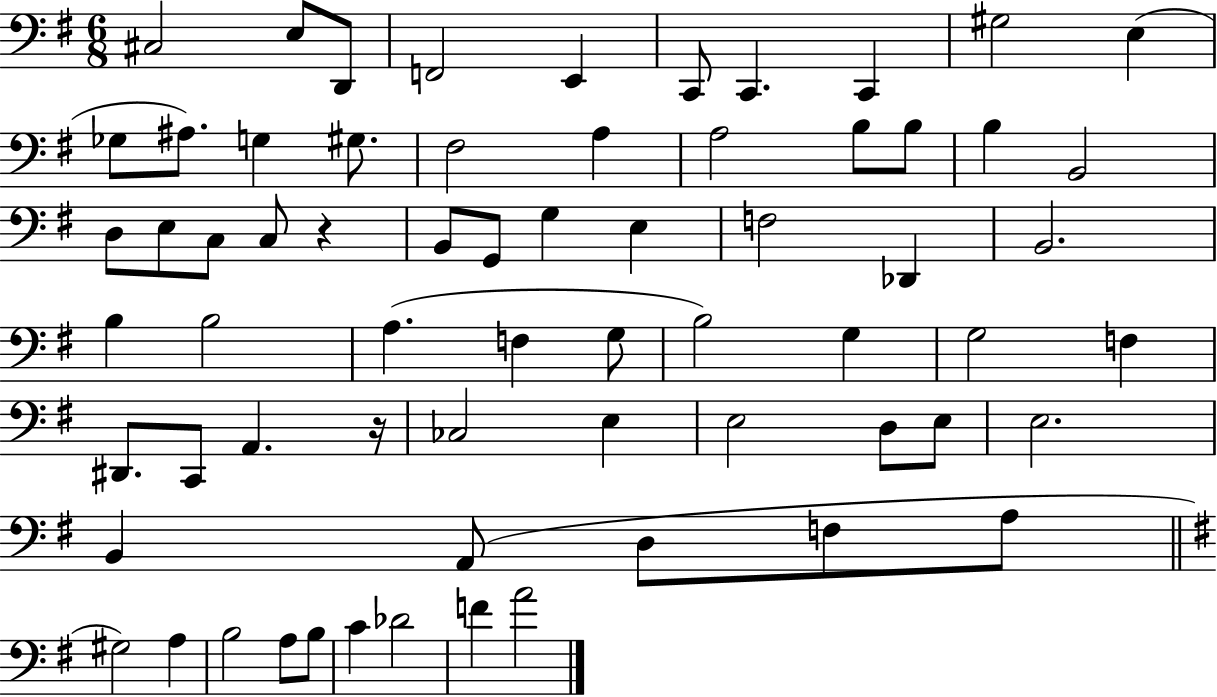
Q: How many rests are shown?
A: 2